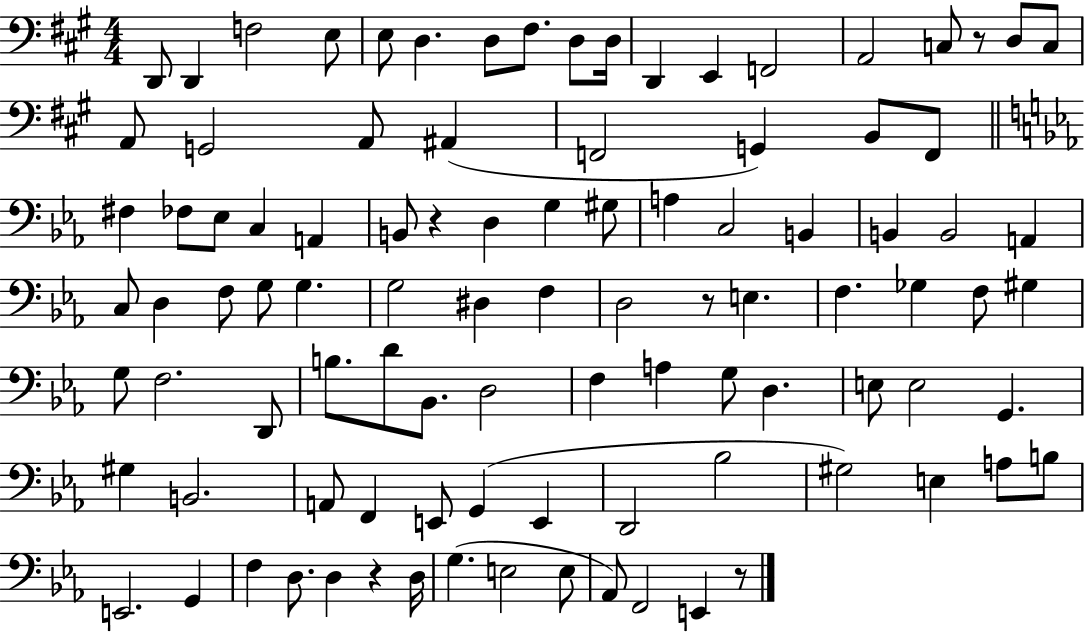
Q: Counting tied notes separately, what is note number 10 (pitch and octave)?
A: D3